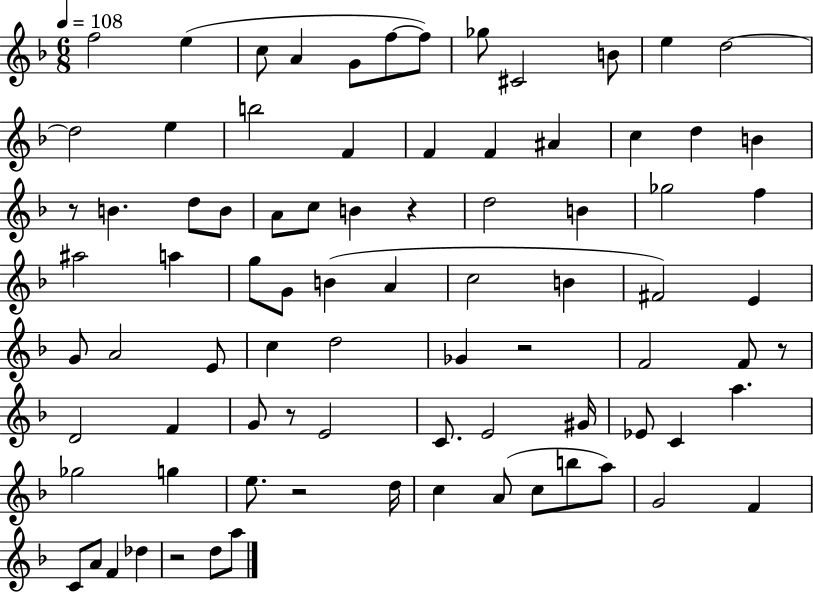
F5/h E5/q C5/e A4/q G4/e F5/e F5/e Gb5/e C#4/h B4/e E5/q D5/h D5/h E5/q B5/h F4/q F4/q F4/q A#4/q C5/q D5/q B4/q R/e B4/q. D5/e B4/e A4/e C5/e B4/q R/q D5/h B4/q Gb5/h F5/q A#5/h A5/q G5/e G4/e B4/q A4/q C5/h B4/q F#4/h E4/q G4/e A4/h E4/e C5/q D5/h Gb4/q R/h F4/h F4/e R/e D4/h F4/q G4/e R/e E4/h C4/e. E4/h G#4/s Eb4/e C4/q A5/q. Gb5/h G5/q E5/e. R/h D5/s C5/q A4/e C5/e B5/e A5/e G4/h F4/q C4/e A4/e F4/q Db5/q R/h D5/e A5/e